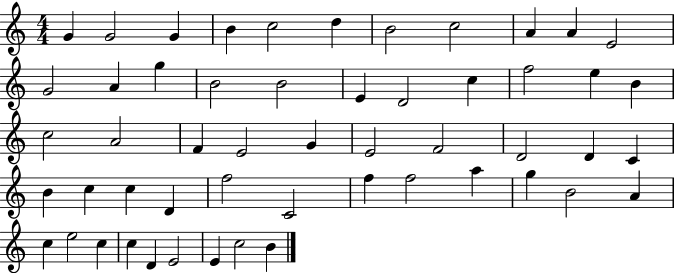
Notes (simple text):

G4/q G4/h G4/q B4/q C5/h D5/q B4/h C5/h A4/q A4/q E4/h G4/h A4/q G5/q B4/h B4/h E4/q D4/h C5/q F5/h E5/q B4/q C5/h A4/h F4/q E4/h G4/q E4/h F4/h D4/h D4/q C4/q B4/q C5/q C5/q D4/q F5/h C4/h F5/q F5/h A5/q G5/q B4/h A4/q C5/q E5/h C5/q C5/q D4/q E4/h E4/q C5/h B4/q